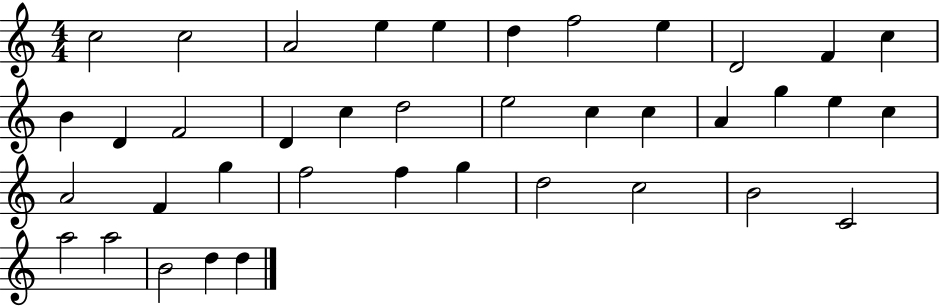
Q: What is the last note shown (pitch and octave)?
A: D5